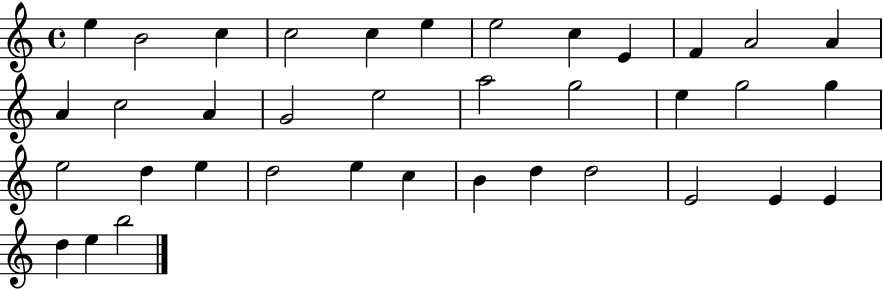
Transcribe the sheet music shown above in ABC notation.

X:1
T:
M:C
L:1/8
K:C
e2 B4 c2 | c4 c2 e2 | e4 c2 E2 | F2 A4 A2 |
A2 c4 A2 | G4 e4 | a4 g4 | e2 g4 g2 |
e4 d2 e2 | d4 e2 c2 | B2 d2 d4 | E4 E2 E2 |
d2 e2 b4 |]